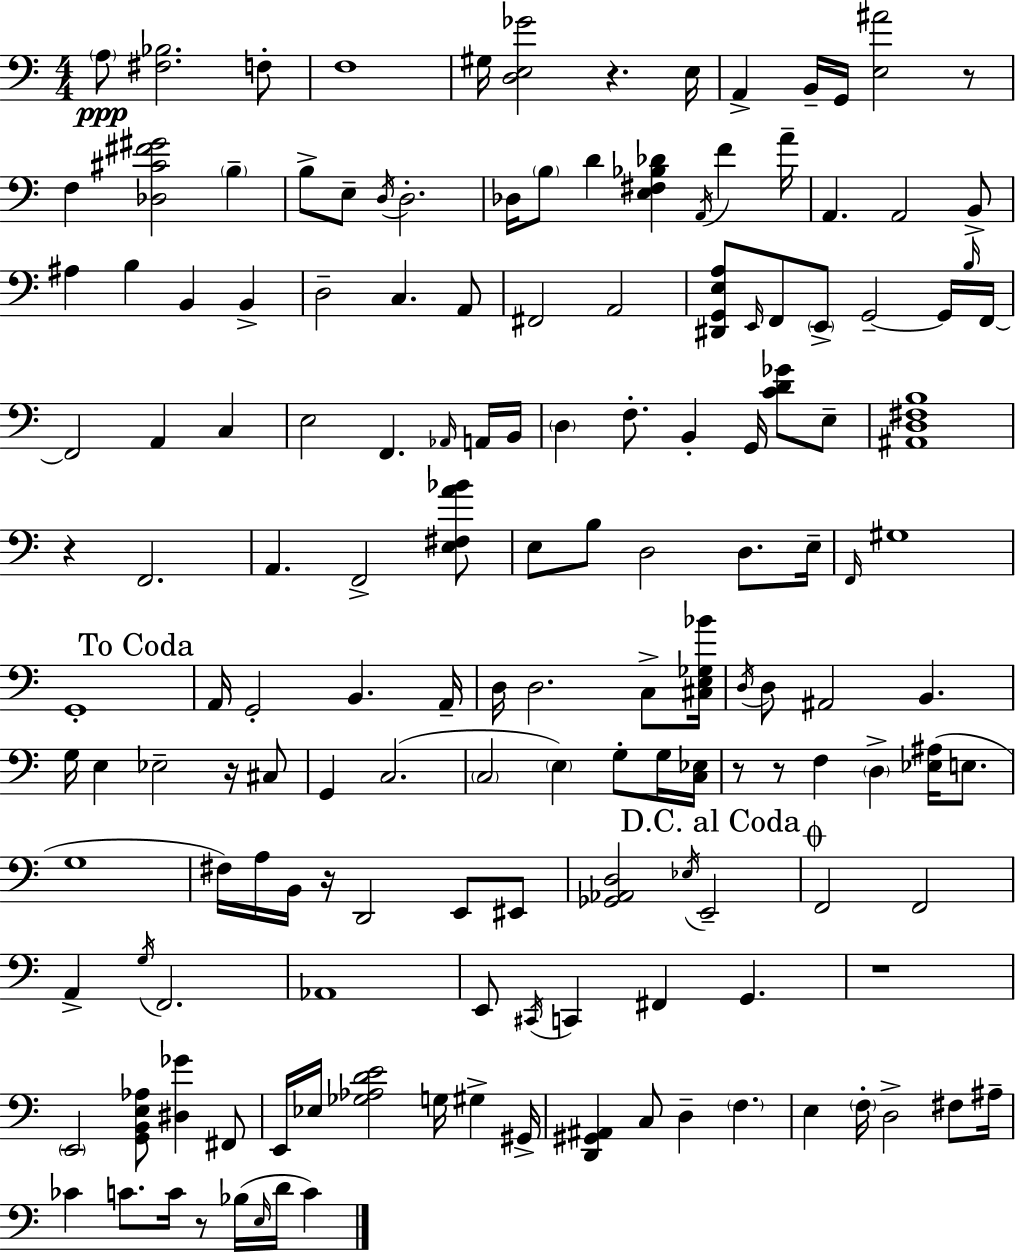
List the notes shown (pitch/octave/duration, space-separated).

A3/e [F#3,Bb3]/h. F3/e F3/w G#3/s [D3,E3,Gb4]/h R/q. E3/s A2/q B2/s G2/s [E3,A#4]/h R/e F3/q [Db3,C#4,F#4,G#4]/h B3/q B3/e E3/e {D3/s} D3/h. Db3/s B3/e D4/q [E3,F#3,Bb3,Db4]/q {A2/s} F4/q A4/s A2/q. A2/h B2/e A#3/q B3/q B2/q B2/q D3/h C3/q. A2/e F#2/h A2/h [D#2,G2,E3,A3]/e {E2/s} F2/e E2/e G2/h G2/s {B3/s} F2/s F2/h A2/q C3/q E3/h F2/q. {Ab2/s} A2/s B2/s D3/q F3/e. B2/q G2/s [C4,D4,Gb4]/e E3/e [A#2,D3,F#3,B3]/w R/q F2/h. A2/q. F2/h [E3,F#3,A4,Bb4]/e E3/e B3/e D3/h D3/e. E3/s {F2/s} G#3/w G2/w A2/s G2/h B2/q. A2/s D3/s D3/h. C3/e [C#3,E3,Gb3,Bb4]/s {D3/s} D3/e A#2/h B2/q. G3/s E3/q Eb3/h R/s C#3/e G2/q C3/h. C3/h E3/q G3/e G3/s [C3,Eb3]/s R/e R/e F3/q D3/q [Eb3,A#3]/s E3/e. G3/w F#3/s A3/s B2/s R/s D2/h E2/e E#2/e [Gb2,Ab2,D3]/h {Eb3/s} E2/h F2/h F2/h A2/q {G3/s} F2/h. Ab2/w E2/e {C#2/s} C2/q F#2/q G2/q. R/w E2/h [G2,B2,E3,Ab3]/e [D#3,Gb4]/q F#2/e E2/s Eb3/s [Gb3,Ab3,D4,E4]/h G3/s G#3/q G#2/s [D2,G#2,A#2]/q C3/e D3/q F3/q. E3/q F3/s D3/h F#3/e A#3/s Cb4/q C4/e. C4/s R/e Bb3/s {E3/s} D4/s C4/q